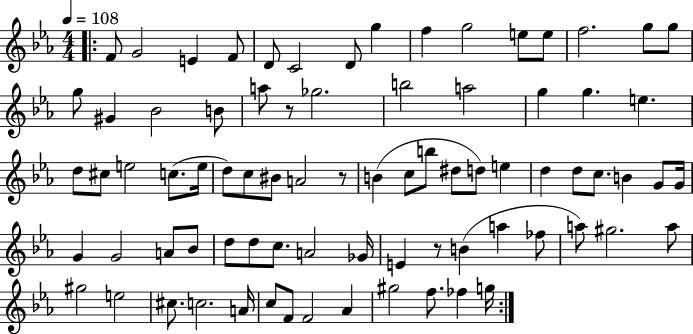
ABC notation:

X:1
T:
M:4/4
L:1/8
Q:1/4=108
K:Eb
|: F G4 =E2 F | D C4 D g2 | f2 g4 =e =e | f6 g g |
g ^G2 B4 =B | =a z _g6 | =b4 =a4 | g2 g3 =e3 |
d ^c =e4 (=c3/2 =e/2 | d) c ^B =A4 z | (=B2 c =b ^d =d) =e2 | d2 d c3/2 =B2 G G/2 |
G2 G4 =A B | d d c3/2 =A4 _G/2 | =E2 z (=B2 =a2 _f | =a) ^g6 =a |
^g4 =e4 | ^c3/2 =c6 =A/2 | c F F4 A2 | ^g4 f3/2 _f2 =g/2 :|